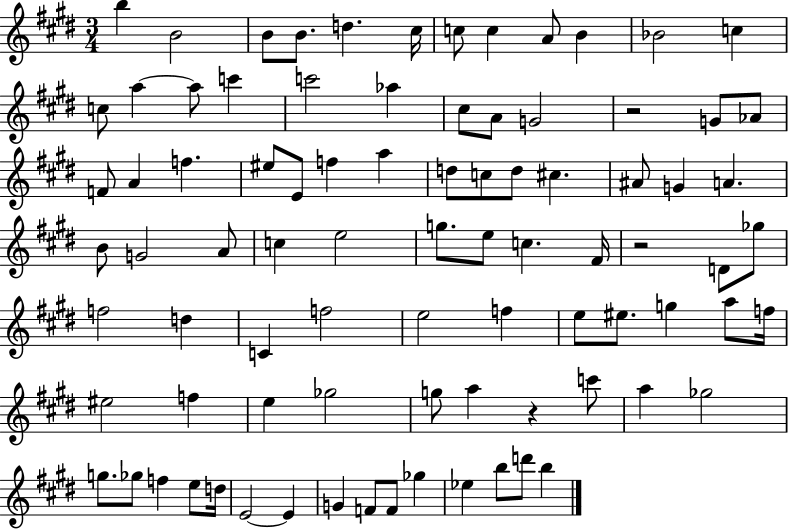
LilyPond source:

{
  \clef treble
  \numericTimeSignature
  \time 3/4
  \key e \major
  b''4 b'2 | b'8 b'8. d''4. cis''16 | c''8 c''4 a'8 b'4 | bes'2 c''4 | \break c''8 a''4~ a''8 c'''4 | c'''2 aes''4 | cis''8 a'8 g'2 | r2 g'8 aes'8 | \break f'8 a'4 f''4. | eis''8 e'8 f''4 a''4 | d''8 c''8 d''8 cis''4. | ais'8 g'4 a'4. | \break b'8 g'2 a'8 | c''4 e''2 | g''8. e''8 c''4. fis'16 | r2 d'8 ges''8 | \break f''2 d''4 | c'4 f''2 | e''2 f''4 | e''8 eis''8. g''4 a''8 f''16 | \break eis''2 f''4 | e''4 ges''2 | g''8 a''4 r4 c'''8 | a''4 ges''2 | \break g''8. ges''8 f''4 e''8 d''16 | e'2~ e'4 | g'4 f'8 f'8 ges''4 | ees''4 b''8 d'''8 b''4 | \break \bar "|."
}